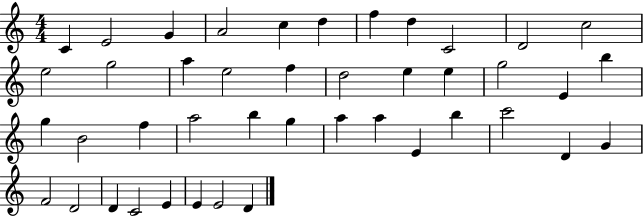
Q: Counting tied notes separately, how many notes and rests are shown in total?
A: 43